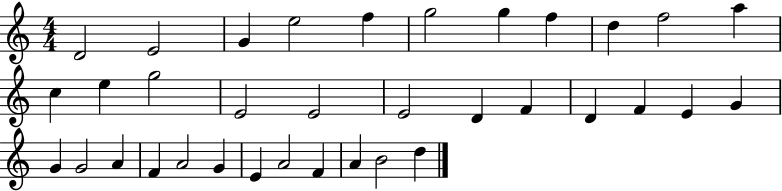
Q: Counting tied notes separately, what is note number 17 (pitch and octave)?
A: E4